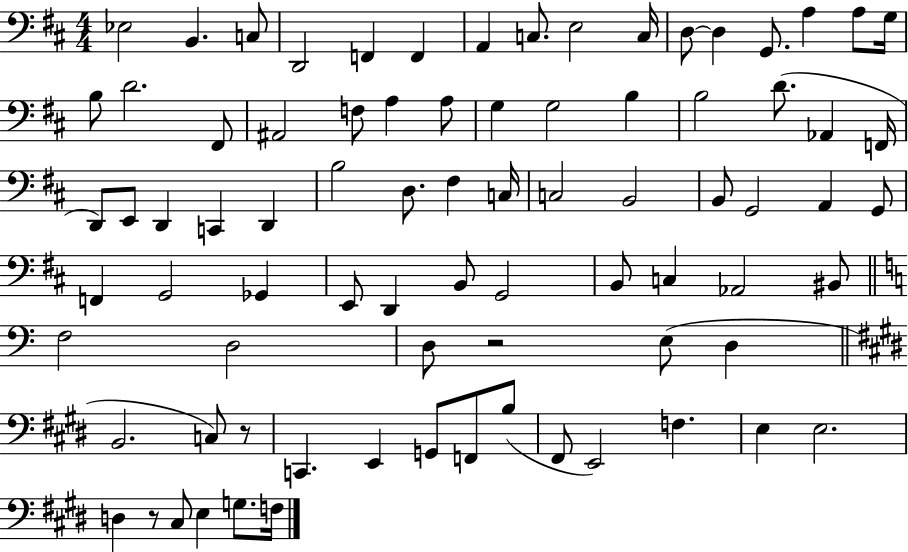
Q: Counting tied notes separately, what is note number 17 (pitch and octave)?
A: B3